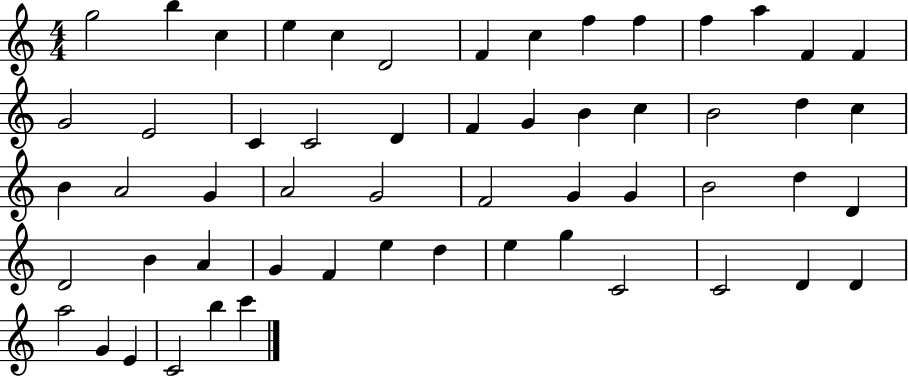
X:1
T:
M:4/4
L:1/8
K:C
g4 b2 c2 | e2 c2 D4 | F2 c2 f2 f2 | f2 a2 F2 F2 |
G4 E4 | C2 C4 D2 | F2 G2 B2 c2 | B4 d2 c2 |
B2 A4 G2 | A4 G4 | F4 G2 G2 | B4 d2 D2 |
D4 B2 A2 | G2 F2 e2 d2 | e2 g2 C4 | C4 D2 D2 |
a4 G2 E2 | C4 b2 c'2 |]